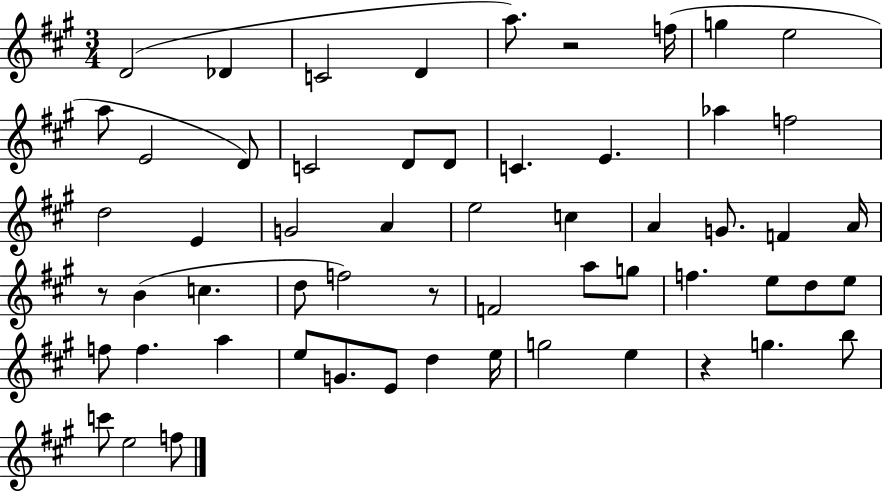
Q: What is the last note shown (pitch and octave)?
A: F5